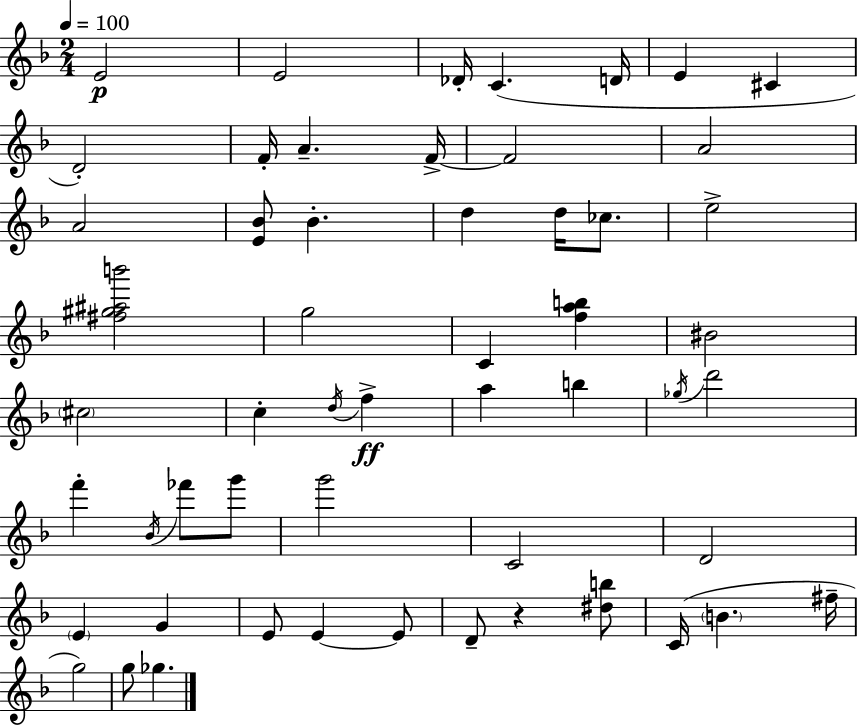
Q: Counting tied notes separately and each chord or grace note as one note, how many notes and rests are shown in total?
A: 54